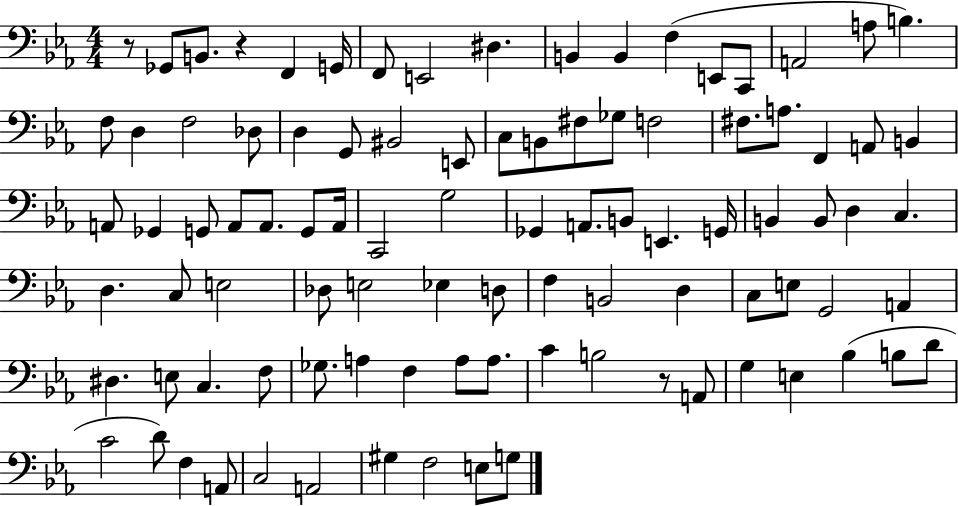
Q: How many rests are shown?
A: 3